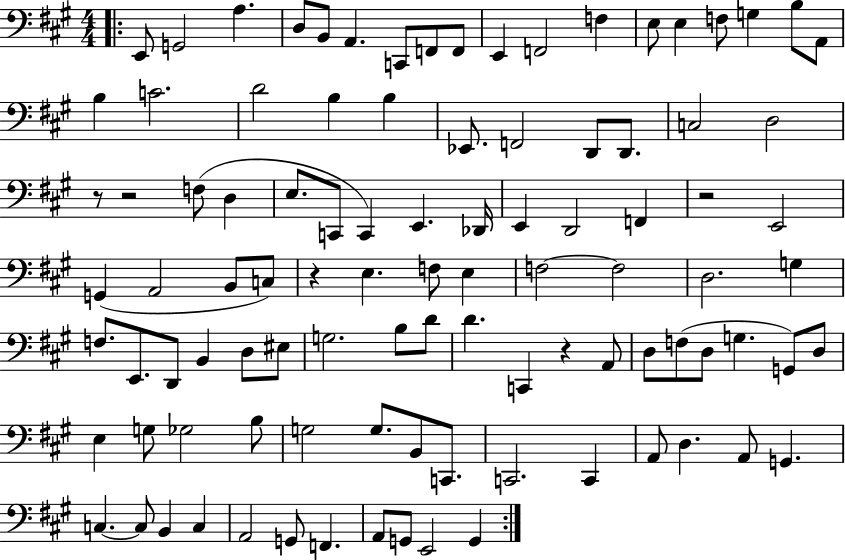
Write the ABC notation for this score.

X:1
T:
M:4/4
L:1/8
K:A clef=bass
|: E,, =G,,4 A,3 | D, B,, A,,3 =C,, =F,, =F,, | E,,2 =F,,4 =F,2 | E, E,2 =F, =G,2 B, A,, |
B,2 =C6 | D4 B,2 B,2 | _E,,3/2 =F,,4 D,, D,,3/2 | =C,4 D,4 |
z z4 (=F, D,2 | E,3/2 =C,, =C,,2) E,,3 _D,,/2 | E,,2 D,,4 =F,,2 | z4 E,,4 |
(=G,,2 A,,4 B,, =C,) | z2 E,3 =F, E,2 | =F,4- =F,4 | D,6 =G,2 |
=F,3/2 E,,3/2 D,, B,,2 D, ^E, | =G,6 B, D | D3 =C,,2 z2 A,, | D, (=F, D, =G,3 =G,,) D, |
E,2 =G, _G,4 B, | =G,4 =G,3/2 B,, =C,,3/2 | =C,,6 =C,,2 | A,, D,3 A,, =G,,3 |
=C,3- =C, B,,2 =C,2 | A,,4 =G,, =F,,3 | A,, =G,, E,,4 =G,,2 :|